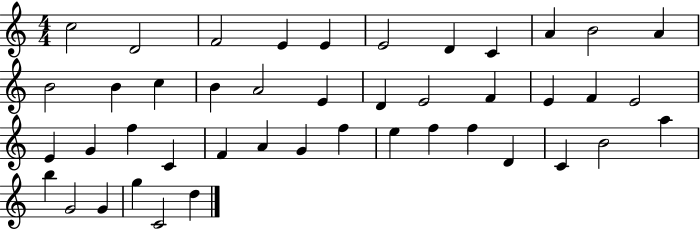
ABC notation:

X:1
T:
M:4/4
L:1/8
K:C
c4 D4 | F4 E2 E2 | E4 D2 C2 | A2 B4 A2 |
B4 B2 c2 | B2 A4 E2 | D2 E4 F2 | E2 F2 E4 |
E2 G2 f2 C2 | F2 A2 G2 f2 | e2 f2 f2 D2 | C2 B4 a2 |
b2 G4 G2 | g2 C4 d2 |]